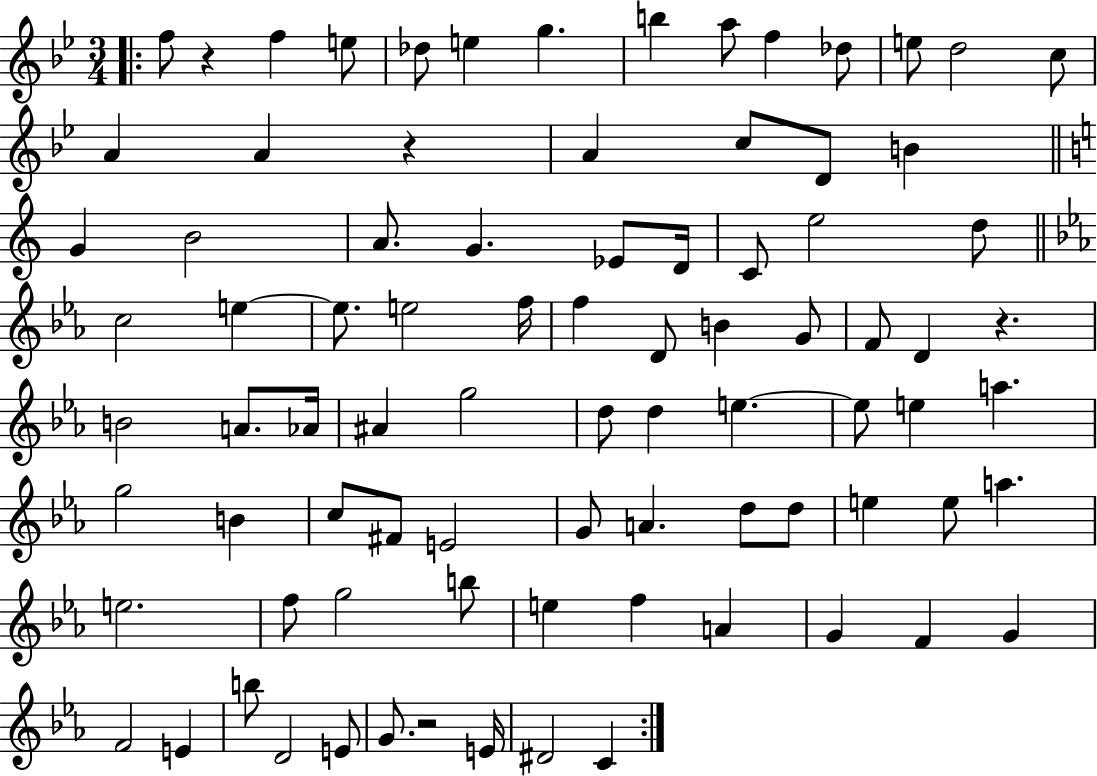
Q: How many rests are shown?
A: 4